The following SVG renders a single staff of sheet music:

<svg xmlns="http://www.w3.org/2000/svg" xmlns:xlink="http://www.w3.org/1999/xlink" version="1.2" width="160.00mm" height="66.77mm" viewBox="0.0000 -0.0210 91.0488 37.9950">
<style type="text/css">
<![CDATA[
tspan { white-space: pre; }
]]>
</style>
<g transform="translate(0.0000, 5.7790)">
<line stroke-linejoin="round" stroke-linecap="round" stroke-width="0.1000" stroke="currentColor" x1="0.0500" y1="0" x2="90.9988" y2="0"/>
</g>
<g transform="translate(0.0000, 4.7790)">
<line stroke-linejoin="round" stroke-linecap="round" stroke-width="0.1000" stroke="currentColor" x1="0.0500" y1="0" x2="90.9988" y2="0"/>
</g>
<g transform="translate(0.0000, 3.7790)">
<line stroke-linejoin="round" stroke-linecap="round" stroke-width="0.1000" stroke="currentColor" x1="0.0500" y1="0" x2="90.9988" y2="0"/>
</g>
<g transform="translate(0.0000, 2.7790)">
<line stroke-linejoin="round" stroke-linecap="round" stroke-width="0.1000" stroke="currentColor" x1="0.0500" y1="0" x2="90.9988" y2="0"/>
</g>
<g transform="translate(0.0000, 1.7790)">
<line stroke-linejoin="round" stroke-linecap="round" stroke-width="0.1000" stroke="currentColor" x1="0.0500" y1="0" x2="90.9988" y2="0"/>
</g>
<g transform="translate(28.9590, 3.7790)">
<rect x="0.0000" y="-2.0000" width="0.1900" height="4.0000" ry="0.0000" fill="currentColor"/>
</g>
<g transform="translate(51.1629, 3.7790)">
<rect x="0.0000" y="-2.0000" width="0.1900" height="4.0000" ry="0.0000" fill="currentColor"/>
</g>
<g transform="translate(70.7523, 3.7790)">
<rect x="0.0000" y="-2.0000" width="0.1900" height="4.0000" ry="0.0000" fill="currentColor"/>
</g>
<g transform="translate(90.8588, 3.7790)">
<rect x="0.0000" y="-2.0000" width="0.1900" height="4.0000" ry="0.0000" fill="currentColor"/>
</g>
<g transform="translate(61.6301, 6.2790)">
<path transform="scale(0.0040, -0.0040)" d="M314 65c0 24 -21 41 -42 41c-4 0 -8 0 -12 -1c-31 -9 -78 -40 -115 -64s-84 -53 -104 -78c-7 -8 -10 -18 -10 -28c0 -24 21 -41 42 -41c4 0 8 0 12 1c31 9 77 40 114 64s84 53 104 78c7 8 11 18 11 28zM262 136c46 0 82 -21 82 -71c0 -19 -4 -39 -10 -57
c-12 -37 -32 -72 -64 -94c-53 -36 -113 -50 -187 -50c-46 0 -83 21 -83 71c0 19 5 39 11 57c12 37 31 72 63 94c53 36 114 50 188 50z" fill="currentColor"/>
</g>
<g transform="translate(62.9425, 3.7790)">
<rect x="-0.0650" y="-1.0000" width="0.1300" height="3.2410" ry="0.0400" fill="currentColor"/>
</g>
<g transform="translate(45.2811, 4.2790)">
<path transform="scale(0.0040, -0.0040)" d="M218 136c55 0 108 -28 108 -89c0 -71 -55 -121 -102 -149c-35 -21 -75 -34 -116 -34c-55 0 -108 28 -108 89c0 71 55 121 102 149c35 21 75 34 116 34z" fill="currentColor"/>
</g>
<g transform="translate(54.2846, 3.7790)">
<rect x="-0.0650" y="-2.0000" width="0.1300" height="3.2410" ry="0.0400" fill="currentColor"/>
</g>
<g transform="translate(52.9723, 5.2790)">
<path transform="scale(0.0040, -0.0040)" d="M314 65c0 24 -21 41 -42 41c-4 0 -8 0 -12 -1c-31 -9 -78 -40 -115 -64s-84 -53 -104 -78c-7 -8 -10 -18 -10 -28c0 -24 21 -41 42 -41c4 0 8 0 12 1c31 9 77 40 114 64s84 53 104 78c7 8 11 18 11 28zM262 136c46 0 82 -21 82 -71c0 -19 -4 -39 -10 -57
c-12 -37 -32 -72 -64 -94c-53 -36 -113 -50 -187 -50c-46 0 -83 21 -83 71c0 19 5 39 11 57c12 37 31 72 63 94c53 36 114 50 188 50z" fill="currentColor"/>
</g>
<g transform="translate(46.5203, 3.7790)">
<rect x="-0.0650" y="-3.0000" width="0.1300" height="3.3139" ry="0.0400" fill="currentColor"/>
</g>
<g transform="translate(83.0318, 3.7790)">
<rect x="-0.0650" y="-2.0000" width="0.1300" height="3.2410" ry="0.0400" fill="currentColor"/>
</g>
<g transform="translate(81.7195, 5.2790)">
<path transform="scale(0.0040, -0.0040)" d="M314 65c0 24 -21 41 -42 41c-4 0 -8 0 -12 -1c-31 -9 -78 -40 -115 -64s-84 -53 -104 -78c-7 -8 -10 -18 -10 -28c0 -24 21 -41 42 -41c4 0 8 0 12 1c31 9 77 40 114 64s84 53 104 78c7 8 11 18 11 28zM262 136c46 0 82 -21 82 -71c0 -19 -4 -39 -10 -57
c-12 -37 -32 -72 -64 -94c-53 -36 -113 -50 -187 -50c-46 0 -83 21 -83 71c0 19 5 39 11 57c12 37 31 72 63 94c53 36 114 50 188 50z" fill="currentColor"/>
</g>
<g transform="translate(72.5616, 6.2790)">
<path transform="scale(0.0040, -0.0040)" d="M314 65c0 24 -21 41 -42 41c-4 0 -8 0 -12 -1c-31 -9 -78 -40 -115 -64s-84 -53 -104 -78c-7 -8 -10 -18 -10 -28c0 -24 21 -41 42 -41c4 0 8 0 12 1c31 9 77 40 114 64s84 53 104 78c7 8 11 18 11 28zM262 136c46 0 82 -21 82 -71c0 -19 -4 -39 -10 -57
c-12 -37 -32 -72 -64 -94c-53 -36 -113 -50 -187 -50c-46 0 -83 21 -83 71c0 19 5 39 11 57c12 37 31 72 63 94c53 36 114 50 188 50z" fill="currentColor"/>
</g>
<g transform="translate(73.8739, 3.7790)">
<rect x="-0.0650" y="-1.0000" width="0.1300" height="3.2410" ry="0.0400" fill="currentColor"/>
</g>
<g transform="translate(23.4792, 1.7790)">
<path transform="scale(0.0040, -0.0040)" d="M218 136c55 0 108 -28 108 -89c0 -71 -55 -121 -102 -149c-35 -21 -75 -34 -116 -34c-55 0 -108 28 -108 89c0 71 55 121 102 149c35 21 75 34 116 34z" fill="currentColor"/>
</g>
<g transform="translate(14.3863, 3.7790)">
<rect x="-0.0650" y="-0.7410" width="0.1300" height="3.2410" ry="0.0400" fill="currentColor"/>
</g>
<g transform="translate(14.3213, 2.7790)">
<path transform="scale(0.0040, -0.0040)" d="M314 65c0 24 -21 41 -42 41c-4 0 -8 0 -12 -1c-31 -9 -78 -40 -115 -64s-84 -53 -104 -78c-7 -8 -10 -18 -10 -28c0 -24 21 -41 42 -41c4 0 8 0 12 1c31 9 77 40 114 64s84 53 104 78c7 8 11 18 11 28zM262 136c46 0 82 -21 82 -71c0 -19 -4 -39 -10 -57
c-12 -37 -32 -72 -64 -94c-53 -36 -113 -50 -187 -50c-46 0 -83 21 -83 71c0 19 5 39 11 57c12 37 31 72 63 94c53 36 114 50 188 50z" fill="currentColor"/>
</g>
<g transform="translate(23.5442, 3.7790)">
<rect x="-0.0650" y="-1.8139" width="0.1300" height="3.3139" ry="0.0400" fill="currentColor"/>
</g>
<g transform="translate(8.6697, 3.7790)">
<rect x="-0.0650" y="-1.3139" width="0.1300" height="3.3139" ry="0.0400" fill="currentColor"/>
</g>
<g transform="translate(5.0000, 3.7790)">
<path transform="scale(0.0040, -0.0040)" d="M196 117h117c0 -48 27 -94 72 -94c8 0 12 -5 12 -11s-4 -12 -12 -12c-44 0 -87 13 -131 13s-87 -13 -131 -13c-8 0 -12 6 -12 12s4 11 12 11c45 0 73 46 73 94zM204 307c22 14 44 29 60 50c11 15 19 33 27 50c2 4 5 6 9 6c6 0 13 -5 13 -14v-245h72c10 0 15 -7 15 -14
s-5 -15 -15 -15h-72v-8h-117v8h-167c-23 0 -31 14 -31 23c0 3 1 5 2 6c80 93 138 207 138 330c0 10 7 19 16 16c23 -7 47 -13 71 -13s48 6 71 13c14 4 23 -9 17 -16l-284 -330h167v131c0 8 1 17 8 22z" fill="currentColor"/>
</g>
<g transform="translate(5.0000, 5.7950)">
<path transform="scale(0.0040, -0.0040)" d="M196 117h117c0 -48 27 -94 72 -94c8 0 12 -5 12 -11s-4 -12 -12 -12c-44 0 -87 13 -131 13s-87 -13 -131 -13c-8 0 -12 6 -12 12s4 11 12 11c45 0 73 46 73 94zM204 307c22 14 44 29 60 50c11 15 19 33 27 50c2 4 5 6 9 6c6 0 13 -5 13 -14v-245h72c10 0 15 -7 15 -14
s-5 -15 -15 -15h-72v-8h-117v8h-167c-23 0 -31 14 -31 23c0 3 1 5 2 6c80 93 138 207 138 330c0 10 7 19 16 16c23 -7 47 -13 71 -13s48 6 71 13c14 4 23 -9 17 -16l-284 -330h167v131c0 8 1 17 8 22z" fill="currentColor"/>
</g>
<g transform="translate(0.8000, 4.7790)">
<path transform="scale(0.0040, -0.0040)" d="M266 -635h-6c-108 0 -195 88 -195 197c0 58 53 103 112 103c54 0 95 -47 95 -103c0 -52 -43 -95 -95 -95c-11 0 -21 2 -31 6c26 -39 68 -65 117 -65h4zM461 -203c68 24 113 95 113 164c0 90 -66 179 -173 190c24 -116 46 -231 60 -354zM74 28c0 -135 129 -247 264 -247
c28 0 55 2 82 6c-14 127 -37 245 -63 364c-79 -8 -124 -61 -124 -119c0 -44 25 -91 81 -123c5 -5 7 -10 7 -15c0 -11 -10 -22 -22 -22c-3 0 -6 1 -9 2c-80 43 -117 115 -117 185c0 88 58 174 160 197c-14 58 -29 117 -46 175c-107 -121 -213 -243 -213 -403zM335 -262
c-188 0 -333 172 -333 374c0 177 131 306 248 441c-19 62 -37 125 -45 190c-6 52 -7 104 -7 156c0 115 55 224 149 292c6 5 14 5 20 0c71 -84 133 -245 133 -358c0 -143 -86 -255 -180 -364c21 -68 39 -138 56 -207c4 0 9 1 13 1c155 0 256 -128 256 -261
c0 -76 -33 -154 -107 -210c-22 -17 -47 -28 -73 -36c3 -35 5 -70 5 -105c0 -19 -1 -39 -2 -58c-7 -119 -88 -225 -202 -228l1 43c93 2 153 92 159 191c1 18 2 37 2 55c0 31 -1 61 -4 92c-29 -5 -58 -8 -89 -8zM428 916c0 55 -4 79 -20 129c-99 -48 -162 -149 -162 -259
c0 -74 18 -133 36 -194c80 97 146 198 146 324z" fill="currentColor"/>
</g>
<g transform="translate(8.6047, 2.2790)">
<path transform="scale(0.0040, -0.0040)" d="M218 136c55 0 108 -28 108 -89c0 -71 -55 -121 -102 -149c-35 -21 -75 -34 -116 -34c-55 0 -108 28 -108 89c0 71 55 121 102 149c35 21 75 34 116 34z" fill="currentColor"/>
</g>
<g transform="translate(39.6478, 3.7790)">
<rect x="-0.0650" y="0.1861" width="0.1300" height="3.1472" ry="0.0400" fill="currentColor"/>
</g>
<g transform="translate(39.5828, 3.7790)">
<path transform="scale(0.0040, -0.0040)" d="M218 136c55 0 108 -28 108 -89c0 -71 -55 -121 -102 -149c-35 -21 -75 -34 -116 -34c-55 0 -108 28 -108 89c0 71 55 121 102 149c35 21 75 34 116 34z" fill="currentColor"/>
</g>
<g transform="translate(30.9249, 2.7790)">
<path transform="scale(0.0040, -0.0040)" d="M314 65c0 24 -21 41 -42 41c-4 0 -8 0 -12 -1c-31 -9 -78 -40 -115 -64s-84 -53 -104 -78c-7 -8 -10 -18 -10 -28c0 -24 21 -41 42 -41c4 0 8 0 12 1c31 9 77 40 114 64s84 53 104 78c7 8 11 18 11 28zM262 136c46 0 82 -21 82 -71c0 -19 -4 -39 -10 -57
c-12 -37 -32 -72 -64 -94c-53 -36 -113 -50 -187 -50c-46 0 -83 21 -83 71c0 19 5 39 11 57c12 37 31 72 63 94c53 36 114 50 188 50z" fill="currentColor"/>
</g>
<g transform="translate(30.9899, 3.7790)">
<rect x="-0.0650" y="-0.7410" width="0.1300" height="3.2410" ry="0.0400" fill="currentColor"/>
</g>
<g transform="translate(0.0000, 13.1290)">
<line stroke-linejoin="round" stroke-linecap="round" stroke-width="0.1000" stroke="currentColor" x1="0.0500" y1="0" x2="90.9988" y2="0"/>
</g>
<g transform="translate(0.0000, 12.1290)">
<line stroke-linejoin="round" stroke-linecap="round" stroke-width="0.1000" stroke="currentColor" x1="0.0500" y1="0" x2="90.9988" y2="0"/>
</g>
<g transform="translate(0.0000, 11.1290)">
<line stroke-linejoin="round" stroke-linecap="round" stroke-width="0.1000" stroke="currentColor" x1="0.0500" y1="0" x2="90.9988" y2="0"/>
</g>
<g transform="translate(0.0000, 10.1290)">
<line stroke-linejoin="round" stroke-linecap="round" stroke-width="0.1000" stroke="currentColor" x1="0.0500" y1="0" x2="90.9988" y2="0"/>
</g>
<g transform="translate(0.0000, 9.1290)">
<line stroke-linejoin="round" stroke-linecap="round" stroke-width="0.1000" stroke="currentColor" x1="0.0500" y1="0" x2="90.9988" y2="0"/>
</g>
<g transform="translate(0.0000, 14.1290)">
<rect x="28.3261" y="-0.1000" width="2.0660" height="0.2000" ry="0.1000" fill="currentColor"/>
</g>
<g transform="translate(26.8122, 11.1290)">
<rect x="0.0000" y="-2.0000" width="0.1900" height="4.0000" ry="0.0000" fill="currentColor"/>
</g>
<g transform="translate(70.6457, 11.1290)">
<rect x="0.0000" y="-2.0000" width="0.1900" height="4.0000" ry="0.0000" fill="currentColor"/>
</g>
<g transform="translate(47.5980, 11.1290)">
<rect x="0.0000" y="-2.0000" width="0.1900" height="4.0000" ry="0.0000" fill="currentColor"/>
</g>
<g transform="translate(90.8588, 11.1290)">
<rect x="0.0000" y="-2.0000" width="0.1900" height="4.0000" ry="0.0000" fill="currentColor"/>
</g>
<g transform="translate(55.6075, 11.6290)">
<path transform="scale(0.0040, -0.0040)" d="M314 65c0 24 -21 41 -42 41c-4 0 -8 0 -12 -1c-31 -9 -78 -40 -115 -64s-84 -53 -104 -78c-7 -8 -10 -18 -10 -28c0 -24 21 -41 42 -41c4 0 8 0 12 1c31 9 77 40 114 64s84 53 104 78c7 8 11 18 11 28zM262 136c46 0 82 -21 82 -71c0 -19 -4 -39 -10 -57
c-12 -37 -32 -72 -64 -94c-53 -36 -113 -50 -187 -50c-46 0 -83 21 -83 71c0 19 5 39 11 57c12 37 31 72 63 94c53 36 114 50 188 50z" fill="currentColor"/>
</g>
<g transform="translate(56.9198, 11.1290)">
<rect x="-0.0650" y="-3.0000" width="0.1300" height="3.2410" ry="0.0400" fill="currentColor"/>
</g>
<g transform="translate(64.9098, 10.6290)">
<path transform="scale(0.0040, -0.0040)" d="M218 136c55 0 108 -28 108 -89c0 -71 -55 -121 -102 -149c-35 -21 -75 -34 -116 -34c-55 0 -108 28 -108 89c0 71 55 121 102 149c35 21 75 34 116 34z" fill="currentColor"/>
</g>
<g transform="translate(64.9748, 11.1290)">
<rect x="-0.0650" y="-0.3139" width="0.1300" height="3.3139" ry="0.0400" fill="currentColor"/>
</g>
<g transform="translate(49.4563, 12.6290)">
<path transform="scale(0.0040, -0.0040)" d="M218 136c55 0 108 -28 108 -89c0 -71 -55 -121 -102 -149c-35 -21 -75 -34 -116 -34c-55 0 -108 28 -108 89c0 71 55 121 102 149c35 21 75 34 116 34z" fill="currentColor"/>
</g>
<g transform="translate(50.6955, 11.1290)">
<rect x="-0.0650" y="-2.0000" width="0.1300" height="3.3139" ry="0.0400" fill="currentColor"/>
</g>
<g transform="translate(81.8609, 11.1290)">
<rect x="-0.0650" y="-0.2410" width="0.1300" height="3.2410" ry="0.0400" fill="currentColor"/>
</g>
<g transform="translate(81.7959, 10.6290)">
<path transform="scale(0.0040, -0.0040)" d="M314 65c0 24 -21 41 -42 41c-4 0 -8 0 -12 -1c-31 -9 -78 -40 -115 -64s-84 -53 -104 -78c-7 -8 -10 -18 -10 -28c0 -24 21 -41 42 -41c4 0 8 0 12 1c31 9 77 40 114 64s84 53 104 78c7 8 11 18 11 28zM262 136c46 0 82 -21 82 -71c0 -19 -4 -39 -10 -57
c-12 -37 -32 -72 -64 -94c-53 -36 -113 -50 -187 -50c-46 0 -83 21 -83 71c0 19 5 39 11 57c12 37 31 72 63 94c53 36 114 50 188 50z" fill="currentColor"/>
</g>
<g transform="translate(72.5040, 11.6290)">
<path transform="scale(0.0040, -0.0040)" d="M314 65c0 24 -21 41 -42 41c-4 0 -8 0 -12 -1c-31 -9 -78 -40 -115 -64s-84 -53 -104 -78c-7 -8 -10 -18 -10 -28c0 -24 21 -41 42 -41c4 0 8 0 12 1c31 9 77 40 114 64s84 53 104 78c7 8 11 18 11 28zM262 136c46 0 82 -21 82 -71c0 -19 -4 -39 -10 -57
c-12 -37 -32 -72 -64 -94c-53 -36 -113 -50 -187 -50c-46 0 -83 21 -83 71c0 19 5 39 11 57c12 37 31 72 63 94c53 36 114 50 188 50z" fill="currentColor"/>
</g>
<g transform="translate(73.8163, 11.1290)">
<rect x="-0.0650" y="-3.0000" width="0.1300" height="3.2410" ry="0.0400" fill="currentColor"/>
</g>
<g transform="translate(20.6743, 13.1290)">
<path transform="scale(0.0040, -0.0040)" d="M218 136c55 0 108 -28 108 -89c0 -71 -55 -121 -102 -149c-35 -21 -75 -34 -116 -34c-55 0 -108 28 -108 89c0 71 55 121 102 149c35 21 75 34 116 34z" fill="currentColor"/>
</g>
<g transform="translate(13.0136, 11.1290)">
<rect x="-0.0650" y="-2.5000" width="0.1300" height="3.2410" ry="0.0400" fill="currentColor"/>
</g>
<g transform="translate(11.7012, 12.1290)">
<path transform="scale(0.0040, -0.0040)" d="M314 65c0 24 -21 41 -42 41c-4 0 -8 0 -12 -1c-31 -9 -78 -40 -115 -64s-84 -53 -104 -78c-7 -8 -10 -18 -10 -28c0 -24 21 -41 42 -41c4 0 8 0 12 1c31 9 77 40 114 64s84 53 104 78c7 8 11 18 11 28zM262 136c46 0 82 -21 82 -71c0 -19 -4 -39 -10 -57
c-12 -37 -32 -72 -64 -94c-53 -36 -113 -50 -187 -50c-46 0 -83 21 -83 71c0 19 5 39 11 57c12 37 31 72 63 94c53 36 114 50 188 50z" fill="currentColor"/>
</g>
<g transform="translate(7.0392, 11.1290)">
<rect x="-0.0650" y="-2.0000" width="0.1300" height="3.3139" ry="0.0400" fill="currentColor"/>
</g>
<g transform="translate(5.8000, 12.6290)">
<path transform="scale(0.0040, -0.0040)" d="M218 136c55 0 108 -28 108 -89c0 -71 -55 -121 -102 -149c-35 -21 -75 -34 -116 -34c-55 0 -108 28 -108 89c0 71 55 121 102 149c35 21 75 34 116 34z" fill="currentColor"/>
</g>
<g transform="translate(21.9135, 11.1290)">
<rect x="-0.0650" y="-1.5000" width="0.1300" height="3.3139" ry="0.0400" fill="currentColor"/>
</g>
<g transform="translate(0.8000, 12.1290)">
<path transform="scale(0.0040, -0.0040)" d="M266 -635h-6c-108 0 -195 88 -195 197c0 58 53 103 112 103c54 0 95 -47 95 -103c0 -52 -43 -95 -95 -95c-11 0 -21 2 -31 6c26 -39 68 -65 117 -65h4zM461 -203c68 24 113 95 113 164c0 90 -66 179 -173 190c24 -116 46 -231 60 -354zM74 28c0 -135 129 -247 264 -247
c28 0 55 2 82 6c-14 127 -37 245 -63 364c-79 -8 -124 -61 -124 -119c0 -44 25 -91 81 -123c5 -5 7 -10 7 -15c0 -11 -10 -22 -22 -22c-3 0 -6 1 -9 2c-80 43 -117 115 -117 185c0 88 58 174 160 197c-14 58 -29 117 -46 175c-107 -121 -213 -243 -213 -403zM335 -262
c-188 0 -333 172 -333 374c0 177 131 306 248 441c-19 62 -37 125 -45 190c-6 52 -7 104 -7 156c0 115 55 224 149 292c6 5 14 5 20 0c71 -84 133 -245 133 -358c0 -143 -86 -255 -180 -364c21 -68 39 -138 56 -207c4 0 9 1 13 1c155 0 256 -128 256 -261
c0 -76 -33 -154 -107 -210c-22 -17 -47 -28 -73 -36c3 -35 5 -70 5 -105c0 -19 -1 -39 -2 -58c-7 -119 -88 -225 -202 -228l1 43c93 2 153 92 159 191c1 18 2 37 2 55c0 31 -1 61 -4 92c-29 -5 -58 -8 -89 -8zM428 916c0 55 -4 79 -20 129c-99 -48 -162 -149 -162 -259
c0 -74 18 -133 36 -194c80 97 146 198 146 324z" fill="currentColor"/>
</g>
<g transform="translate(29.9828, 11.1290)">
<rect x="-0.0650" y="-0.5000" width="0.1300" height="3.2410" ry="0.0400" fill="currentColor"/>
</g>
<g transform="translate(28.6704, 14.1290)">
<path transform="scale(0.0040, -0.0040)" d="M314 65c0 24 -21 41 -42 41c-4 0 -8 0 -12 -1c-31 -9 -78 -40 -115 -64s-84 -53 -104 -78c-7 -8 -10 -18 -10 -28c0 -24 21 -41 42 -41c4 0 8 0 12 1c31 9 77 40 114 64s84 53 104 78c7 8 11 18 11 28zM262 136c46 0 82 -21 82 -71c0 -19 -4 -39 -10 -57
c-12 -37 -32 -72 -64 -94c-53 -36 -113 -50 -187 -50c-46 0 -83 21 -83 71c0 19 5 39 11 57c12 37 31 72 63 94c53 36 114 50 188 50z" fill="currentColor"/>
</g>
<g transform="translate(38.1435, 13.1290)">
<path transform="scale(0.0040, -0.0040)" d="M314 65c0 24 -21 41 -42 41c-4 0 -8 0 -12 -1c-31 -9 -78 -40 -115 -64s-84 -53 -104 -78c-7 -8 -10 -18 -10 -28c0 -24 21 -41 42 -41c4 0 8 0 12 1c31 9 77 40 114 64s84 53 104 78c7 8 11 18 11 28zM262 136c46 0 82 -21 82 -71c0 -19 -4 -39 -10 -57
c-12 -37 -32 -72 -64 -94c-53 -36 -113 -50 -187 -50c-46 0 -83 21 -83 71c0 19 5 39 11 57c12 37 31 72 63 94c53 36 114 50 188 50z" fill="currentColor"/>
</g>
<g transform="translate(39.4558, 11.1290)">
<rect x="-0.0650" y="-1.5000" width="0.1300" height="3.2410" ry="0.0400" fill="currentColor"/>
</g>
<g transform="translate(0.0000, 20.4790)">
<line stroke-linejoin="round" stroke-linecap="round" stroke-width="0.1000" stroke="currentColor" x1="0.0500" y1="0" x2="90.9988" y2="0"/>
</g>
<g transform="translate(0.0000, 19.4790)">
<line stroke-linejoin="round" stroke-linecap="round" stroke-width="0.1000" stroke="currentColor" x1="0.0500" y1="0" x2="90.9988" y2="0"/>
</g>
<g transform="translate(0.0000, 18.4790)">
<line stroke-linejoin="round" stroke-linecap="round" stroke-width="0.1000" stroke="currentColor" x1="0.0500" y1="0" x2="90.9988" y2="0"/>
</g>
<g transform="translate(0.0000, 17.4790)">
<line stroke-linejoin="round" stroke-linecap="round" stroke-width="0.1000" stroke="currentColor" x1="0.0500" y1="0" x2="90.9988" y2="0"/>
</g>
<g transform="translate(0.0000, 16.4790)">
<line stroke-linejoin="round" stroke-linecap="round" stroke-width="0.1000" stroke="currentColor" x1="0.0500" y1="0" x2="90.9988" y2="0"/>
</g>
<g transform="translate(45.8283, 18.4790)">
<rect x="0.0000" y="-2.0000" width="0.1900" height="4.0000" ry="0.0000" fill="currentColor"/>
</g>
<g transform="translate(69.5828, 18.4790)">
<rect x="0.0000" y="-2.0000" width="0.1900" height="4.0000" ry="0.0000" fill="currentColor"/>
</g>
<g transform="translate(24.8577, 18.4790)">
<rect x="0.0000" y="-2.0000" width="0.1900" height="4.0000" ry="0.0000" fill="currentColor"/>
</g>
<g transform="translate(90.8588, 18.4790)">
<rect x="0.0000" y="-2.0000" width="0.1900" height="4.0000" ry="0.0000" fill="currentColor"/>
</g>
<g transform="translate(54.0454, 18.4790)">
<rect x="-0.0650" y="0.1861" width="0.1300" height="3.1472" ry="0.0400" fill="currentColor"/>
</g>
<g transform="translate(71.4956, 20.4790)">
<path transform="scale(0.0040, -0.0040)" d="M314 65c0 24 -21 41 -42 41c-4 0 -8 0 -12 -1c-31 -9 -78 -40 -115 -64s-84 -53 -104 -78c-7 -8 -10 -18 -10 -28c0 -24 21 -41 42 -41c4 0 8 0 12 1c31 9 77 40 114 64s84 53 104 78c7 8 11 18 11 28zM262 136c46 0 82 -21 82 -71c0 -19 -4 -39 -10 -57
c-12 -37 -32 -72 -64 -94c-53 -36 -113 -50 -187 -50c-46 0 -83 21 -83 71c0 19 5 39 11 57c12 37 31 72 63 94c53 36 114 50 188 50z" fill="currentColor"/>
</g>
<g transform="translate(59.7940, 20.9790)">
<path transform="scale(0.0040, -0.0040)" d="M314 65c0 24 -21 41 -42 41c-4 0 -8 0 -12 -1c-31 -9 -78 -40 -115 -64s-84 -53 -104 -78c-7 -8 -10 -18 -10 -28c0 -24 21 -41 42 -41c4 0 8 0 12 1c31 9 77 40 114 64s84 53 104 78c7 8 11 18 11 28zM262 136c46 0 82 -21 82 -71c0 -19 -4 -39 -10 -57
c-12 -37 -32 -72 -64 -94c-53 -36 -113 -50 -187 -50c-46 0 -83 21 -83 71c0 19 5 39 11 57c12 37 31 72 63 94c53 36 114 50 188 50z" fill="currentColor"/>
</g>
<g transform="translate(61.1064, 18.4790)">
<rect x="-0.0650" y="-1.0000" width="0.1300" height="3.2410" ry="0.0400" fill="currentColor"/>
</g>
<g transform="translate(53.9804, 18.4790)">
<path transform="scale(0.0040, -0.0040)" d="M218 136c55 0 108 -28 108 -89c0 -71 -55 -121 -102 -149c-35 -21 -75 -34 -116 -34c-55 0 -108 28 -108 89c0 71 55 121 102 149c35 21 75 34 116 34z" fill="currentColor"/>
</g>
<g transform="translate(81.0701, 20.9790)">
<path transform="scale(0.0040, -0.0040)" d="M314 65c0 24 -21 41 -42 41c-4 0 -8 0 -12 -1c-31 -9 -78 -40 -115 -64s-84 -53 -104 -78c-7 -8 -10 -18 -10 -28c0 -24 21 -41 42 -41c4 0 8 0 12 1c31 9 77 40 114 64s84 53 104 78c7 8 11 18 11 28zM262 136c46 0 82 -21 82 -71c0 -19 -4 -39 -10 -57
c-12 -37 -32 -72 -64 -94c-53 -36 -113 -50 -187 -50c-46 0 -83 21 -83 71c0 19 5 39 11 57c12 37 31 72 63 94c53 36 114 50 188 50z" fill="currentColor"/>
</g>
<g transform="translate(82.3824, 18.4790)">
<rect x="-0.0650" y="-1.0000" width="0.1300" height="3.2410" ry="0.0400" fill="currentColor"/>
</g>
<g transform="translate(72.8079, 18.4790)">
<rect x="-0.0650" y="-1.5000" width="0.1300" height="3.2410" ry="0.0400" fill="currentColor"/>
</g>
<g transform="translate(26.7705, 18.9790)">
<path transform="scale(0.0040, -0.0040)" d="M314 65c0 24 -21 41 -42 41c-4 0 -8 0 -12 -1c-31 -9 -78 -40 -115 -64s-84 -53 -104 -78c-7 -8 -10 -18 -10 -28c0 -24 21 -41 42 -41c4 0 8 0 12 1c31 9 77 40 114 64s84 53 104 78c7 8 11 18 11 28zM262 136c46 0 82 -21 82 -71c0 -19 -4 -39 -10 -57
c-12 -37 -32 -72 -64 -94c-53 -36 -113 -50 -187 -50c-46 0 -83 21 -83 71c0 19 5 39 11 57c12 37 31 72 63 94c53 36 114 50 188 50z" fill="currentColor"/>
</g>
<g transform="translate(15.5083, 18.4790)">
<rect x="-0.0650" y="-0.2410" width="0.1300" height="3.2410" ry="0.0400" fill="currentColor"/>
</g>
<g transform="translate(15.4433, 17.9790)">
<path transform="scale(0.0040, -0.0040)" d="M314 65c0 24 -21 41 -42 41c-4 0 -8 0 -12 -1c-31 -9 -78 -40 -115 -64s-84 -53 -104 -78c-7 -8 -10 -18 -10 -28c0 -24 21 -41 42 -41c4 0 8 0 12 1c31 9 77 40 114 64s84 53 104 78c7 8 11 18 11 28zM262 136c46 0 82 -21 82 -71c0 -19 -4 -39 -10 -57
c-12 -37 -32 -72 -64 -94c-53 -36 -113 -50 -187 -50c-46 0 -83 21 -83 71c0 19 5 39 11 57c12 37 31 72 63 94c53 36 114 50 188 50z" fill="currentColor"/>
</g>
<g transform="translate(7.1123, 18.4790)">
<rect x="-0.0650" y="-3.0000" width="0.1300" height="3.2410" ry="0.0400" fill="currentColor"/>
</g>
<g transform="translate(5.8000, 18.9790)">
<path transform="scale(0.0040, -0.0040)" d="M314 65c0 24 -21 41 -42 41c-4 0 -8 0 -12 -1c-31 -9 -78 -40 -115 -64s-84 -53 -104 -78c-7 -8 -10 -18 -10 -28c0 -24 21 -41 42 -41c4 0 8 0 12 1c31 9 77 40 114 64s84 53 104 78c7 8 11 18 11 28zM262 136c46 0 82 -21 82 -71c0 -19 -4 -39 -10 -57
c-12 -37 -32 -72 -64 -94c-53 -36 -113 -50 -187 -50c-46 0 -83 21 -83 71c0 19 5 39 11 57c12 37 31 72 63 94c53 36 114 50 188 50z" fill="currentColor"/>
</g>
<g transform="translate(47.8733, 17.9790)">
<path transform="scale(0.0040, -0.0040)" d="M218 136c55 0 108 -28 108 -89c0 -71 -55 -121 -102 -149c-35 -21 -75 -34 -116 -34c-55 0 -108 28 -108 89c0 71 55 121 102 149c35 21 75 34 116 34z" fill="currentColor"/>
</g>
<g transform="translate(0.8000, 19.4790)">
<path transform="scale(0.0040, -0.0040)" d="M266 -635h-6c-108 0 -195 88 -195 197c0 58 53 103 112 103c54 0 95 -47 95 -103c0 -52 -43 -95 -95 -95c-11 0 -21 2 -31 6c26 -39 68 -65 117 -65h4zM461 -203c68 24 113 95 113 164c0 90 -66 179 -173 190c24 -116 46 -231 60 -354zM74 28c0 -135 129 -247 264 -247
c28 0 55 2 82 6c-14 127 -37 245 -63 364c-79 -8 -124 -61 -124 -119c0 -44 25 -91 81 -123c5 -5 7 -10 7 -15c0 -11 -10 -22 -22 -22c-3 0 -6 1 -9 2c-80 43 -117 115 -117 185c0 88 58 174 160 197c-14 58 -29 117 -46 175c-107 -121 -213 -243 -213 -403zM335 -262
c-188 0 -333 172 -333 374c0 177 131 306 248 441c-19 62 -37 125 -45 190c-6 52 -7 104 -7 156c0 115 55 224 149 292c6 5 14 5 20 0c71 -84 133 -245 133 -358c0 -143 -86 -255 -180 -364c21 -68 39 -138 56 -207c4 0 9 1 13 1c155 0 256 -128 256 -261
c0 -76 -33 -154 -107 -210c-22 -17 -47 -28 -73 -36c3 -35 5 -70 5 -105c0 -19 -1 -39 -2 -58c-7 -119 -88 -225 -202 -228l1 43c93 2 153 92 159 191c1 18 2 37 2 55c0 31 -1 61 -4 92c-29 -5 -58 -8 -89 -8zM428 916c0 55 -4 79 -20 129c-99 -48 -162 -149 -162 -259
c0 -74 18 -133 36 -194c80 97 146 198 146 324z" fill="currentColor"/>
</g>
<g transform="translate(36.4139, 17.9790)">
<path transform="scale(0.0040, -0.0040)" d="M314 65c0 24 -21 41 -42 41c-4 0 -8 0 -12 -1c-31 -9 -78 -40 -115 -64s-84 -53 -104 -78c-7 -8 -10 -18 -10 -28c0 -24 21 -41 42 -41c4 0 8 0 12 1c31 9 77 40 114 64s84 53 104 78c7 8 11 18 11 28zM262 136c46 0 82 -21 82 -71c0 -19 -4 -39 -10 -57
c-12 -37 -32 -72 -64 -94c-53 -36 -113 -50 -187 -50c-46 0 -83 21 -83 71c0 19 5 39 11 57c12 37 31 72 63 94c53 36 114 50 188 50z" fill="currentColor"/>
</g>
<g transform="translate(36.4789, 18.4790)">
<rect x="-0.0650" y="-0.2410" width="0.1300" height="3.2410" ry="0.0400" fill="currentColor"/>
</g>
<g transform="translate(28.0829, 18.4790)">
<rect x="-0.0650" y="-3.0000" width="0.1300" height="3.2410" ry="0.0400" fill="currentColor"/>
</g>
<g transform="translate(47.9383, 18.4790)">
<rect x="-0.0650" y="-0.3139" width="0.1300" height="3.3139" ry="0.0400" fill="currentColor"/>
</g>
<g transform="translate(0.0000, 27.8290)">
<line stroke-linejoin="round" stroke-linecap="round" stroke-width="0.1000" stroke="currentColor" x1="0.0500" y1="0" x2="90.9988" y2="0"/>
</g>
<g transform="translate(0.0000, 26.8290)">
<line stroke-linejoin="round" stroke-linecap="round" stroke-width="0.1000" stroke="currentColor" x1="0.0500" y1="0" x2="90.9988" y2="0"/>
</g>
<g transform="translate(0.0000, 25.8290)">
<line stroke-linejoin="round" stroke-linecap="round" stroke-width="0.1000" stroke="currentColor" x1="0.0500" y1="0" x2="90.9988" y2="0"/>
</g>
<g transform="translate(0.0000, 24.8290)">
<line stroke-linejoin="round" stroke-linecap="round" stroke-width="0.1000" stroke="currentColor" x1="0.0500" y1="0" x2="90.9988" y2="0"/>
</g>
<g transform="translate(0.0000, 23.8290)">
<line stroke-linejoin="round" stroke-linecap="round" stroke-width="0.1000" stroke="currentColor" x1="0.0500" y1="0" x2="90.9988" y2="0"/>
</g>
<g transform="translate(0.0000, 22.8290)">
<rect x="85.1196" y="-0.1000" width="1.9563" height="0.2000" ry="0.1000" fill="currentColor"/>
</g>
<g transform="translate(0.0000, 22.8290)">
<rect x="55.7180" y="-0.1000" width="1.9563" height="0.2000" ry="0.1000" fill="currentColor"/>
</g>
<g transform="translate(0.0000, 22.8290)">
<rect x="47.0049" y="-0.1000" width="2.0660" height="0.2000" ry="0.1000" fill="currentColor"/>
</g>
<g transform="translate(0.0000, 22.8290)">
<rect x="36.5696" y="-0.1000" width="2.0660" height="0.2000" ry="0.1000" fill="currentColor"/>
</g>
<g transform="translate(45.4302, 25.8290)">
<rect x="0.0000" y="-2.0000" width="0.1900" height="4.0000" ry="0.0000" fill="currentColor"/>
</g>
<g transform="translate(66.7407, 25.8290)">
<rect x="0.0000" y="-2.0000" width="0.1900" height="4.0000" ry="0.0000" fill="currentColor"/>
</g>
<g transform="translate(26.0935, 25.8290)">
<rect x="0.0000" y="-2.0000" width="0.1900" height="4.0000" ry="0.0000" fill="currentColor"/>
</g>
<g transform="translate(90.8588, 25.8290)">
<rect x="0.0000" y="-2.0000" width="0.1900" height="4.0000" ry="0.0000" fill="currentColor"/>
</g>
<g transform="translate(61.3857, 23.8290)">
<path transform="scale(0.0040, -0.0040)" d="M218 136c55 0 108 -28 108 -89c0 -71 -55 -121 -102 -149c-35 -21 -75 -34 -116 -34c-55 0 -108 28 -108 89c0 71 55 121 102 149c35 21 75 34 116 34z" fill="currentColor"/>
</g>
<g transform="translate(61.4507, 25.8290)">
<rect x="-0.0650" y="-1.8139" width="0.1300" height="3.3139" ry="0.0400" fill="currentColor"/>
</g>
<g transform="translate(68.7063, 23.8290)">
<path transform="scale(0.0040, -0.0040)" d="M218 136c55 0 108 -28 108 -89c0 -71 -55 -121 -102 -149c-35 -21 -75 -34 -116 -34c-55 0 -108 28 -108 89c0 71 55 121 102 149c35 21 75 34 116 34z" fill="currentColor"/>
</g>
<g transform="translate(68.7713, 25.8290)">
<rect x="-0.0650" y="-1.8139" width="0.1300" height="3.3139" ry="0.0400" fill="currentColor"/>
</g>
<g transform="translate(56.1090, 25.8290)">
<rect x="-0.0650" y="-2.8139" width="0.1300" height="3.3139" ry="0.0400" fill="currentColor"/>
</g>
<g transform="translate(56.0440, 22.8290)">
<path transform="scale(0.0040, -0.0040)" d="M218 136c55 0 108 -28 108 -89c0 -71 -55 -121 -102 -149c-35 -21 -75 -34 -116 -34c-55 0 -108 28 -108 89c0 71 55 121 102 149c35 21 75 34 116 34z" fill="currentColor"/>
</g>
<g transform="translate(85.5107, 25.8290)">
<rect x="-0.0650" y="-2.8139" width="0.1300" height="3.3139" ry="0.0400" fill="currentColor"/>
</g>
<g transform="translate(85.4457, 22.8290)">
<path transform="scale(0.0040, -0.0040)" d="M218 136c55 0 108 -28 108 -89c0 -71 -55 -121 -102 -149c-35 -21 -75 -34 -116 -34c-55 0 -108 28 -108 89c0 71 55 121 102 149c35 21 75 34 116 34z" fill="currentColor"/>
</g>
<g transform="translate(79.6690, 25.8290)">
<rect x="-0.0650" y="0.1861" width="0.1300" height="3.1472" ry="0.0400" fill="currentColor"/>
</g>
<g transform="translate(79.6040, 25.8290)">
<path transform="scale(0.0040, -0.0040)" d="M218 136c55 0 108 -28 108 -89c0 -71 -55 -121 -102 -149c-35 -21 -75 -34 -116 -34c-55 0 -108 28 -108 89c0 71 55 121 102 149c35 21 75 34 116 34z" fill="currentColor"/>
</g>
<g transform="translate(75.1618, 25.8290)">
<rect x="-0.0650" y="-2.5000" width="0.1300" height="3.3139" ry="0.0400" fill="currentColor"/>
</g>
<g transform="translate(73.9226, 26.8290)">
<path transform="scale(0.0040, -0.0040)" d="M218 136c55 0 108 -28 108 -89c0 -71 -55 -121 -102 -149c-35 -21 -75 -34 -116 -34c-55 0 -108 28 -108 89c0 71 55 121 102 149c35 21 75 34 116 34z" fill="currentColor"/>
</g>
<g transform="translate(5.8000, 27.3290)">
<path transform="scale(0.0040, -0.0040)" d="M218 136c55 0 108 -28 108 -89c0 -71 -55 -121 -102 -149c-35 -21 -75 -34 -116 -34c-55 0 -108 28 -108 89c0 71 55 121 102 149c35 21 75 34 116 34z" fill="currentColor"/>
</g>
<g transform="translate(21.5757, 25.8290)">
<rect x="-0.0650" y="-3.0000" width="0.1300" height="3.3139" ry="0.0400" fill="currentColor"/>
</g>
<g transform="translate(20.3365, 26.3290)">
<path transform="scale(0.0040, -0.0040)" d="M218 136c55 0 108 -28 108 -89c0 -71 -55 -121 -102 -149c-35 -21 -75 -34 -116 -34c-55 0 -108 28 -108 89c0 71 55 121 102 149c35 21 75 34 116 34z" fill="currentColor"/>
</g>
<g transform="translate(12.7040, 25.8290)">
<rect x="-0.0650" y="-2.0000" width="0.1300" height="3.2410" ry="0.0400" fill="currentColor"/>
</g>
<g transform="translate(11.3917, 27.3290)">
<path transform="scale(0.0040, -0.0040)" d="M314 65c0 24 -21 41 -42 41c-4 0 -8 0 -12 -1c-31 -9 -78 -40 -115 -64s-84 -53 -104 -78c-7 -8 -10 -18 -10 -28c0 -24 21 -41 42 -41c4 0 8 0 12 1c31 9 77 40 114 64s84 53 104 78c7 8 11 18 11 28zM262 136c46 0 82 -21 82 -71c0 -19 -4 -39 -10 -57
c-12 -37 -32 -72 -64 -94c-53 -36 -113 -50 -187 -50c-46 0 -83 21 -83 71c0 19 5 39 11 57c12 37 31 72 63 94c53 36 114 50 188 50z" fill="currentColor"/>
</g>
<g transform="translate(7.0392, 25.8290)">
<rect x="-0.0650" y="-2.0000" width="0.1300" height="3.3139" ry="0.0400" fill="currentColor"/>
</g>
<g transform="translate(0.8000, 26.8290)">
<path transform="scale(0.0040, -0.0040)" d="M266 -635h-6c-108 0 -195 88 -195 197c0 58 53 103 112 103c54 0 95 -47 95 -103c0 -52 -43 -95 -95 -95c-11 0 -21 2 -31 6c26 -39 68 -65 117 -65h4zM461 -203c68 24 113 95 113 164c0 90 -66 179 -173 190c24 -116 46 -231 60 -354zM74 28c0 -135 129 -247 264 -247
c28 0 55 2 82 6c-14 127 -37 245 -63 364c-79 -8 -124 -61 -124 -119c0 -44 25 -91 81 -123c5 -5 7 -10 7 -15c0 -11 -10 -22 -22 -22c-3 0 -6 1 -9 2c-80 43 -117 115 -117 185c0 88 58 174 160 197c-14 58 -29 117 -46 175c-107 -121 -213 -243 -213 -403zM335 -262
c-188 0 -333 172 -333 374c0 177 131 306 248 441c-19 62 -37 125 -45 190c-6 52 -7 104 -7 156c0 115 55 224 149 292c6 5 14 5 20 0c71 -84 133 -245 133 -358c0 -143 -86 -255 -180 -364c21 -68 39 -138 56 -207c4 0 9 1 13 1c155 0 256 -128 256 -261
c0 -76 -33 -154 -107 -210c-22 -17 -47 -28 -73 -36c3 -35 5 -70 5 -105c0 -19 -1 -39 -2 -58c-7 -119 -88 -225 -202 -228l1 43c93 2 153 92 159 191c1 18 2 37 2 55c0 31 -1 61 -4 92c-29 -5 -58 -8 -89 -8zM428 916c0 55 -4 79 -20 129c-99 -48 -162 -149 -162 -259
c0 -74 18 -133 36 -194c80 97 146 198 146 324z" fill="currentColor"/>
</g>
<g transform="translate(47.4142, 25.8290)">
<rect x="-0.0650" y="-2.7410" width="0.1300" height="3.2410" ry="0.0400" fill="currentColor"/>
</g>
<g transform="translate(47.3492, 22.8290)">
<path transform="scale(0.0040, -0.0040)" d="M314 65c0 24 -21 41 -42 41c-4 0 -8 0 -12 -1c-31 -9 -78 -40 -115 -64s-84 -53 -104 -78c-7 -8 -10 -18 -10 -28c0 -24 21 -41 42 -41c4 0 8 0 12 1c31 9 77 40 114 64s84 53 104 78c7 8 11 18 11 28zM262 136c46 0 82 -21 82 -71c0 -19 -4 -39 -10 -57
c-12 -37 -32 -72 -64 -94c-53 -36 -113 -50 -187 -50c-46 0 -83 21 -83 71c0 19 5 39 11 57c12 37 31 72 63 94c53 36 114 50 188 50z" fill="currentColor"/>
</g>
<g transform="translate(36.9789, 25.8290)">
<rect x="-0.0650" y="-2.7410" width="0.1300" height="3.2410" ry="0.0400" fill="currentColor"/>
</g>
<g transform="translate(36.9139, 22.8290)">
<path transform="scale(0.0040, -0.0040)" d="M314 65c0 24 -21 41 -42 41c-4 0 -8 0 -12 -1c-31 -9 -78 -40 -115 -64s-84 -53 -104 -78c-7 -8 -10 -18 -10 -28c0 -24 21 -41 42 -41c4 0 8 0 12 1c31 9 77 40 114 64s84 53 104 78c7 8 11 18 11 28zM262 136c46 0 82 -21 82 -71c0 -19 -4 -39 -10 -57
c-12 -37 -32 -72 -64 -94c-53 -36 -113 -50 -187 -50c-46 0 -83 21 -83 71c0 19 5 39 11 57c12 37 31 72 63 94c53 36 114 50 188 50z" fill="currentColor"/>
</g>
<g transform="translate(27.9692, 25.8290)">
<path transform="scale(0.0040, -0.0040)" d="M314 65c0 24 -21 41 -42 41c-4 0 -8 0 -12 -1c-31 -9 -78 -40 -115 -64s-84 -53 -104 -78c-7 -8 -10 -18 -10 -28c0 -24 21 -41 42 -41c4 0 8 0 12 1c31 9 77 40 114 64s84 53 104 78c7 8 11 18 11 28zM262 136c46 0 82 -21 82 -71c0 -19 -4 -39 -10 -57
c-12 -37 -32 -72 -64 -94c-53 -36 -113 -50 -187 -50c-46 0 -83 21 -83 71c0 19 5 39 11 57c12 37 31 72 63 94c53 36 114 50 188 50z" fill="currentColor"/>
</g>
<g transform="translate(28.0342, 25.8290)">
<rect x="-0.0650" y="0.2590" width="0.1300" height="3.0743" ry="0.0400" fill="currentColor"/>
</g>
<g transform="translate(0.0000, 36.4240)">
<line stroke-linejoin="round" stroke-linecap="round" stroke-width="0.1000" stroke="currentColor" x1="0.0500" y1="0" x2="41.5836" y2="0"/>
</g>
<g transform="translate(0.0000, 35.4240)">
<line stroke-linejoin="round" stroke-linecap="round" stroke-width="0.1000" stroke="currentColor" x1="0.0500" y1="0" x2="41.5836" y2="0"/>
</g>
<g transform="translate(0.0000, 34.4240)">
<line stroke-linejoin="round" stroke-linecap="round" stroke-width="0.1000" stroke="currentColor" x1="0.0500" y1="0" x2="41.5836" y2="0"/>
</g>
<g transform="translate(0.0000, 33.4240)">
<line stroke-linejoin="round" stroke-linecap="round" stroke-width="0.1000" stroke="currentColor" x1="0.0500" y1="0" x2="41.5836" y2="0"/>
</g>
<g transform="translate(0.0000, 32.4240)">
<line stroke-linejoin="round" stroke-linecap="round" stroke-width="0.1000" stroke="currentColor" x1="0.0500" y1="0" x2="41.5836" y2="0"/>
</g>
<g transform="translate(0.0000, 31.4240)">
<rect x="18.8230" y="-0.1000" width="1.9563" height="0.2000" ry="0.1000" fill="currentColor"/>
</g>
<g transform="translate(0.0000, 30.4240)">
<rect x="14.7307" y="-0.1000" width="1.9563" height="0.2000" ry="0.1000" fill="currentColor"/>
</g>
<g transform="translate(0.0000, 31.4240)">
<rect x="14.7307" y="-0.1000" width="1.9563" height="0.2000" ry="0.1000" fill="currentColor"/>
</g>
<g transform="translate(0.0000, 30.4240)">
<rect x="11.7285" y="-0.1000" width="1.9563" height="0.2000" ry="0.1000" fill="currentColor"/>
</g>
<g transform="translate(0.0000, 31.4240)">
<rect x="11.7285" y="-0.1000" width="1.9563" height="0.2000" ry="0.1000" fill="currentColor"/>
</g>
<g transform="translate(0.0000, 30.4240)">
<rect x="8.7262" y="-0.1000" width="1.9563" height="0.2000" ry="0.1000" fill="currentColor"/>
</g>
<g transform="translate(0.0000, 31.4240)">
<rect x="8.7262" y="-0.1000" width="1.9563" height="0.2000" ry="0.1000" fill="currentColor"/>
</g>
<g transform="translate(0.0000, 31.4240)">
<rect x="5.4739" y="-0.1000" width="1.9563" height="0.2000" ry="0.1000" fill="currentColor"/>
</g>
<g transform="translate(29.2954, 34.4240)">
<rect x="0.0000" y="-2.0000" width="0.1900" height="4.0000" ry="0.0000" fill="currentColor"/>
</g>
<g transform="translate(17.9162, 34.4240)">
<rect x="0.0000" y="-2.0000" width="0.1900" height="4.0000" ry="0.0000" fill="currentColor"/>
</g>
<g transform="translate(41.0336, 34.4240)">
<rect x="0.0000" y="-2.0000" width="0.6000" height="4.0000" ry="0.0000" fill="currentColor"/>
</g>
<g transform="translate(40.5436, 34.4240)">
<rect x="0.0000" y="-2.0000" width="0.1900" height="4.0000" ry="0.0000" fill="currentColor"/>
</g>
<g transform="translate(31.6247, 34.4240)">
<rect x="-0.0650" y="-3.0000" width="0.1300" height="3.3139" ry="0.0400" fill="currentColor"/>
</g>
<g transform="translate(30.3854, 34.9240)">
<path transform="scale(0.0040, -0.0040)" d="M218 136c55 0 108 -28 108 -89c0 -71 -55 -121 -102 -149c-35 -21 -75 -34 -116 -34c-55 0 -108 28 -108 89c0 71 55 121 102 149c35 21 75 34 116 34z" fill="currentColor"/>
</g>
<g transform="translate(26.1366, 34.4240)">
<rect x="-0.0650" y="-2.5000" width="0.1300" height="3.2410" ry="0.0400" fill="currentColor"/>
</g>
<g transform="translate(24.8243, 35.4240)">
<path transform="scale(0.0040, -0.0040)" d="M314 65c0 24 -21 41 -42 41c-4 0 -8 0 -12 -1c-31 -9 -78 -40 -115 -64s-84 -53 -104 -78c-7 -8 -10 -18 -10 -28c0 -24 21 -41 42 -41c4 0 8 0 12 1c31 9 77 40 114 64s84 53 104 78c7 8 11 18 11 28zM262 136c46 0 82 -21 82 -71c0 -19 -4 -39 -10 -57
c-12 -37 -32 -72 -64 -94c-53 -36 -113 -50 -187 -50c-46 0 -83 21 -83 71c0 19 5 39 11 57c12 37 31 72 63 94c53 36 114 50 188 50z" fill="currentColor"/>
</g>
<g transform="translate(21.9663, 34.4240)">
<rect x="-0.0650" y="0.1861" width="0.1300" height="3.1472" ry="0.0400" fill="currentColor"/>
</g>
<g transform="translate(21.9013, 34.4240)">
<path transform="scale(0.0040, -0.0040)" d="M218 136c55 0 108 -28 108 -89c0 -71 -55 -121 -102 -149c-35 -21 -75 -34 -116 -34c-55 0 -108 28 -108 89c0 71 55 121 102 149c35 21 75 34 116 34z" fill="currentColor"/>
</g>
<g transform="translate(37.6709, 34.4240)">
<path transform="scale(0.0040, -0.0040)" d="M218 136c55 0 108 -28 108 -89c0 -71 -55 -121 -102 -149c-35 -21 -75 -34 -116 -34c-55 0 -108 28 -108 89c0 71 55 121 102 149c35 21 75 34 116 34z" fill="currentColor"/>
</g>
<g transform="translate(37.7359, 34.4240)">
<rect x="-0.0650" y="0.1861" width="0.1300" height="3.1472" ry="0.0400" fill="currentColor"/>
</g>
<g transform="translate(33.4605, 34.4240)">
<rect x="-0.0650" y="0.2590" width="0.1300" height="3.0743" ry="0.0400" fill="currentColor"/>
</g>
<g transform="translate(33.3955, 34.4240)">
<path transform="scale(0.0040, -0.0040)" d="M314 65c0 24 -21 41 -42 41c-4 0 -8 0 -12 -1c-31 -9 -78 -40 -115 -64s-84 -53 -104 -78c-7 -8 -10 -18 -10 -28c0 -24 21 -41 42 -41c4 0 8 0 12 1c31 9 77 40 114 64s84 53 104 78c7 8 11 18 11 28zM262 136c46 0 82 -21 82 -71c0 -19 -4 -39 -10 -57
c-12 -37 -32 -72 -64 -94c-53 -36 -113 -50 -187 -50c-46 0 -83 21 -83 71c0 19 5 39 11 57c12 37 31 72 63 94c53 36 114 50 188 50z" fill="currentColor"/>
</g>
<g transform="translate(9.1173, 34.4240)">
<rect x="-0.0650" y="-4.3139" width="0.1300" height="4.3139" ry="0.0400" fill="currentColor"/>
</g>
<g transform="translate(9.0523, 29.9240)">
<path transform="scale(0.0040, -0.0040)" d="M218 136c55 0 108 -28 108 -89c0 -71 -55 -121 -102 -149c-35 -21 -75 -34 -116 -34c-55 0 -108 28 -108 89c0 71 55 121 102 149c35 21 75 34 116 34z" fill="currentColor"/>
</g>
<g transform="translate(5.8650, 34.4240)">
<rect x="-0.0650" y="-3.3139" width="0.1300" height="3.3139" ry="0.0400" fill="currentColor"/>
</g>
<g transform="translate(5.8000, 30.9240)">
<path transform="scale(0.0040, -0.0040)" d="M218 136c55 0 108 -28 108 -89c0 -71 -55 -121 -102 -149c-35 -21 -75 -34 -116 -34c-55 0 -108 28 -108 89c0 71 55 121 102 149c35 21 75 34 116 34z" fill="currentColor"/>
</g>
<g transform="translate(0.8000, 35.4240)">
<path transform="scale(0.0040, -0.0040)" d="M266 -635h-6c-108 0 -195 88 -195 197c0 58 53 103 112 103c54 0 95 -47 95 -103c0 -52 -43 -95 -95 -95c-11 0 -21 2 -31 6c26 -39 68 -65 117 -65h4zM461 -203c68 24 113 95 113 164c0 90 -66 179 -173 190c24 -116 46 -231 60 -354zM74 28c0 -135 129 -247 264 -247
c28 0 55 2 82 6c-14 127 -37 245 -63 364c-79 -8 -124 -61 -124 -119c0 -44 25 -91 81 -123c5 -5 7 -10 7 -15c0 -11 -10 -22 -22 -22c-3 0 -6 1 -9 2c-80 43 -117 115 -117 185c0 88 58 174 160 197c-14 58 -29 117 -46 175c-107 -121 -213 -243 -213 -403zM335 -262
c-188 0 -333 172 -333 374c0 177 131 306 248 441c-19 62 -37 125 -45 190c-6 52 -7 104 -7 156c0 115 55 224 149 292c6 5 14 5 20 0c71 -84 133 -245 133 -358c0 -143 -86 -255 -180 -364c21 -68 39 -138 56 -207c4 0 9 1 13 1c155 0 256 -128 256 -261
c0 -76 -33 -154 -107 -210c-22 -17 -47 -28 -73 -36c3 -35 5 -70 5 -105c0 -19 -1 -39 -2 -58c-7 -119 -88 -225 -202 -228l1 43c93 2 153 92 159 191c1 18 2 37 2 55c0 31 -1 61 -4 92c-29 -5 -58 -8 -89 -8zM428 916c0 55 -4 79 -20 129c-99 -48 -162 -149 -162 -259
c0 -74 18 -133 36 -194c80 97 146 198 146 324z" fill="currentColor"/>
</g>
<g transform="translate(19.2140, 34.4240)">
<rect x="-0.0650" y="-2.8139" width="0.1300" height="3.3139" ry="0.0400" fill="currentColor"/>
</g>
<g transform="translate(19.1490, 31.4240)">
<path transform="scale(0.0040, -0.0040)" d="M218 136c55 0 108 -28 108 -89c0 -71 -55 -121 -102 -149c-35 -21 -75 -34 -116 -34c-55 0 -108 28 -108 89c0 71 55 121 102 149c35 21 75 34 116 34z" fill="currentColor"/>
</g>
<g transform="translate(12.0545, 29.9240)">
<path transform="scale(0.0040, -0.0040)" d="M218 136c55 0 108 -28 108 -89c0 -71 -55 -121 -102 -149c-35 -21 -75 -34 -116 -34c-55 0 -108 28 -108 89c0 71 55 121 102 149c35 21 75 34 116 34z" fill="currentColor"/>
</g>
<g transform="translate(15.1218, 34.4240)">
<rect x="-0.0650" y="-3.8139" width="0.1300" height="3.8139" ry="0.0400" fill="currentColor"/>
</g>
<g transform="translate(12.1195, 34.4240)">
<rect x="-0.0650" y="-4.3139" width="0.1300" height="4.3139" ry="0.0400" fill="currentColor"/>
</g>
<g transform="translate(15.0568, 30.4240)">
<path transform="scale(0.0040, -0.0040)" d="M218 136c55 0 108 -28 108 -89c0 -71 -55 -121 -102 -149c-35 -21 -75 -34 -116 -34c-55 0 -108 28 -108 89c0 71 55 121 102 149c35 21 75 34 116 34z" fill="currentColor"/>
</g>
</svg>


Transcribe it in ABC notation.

X:1
T:
M:4/4
L:1/8
K:C
e2 d4 f2 | d4 B2 A2 | F4 D4 | D4 F4 |
F2 G4 E2 | C4 E4 | F2 A4 c2 | A4 c4 |
A4 c4 | A4 c4 | c2 B2 D4 | E4 D4 |
F2 F4 A2 | B4 a4 | a4 a2 f2 | f2 G2 B2 a2 |
b2 d'2 d'2 c'2 | a2 B2 G4 | A2 B4 B2 |]